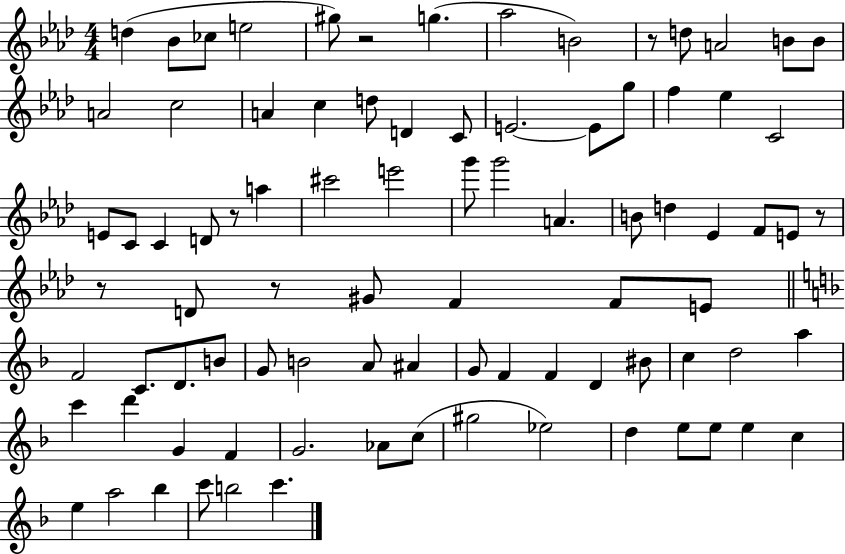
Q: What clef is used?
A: treble